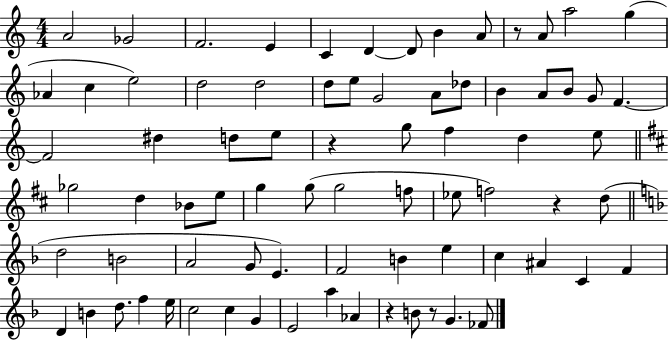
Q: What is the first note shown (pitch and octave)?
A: A4